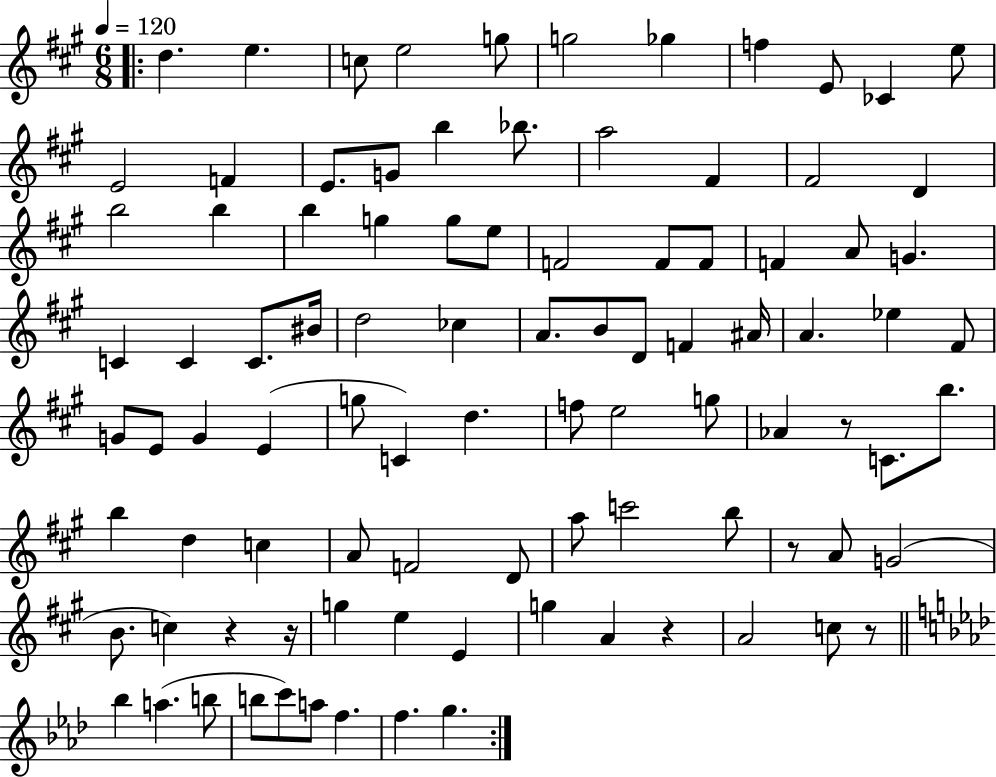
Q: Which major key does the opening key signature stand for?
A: A major